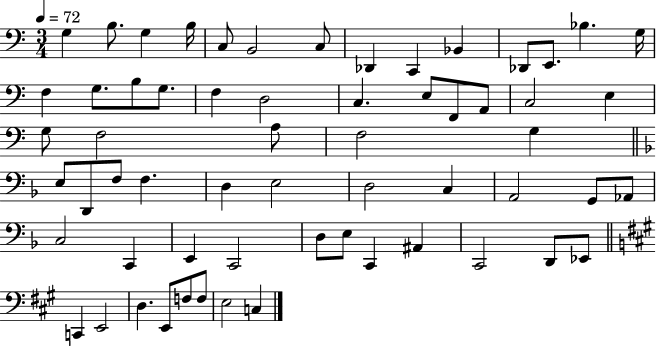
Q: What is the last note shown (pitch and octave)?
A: C3